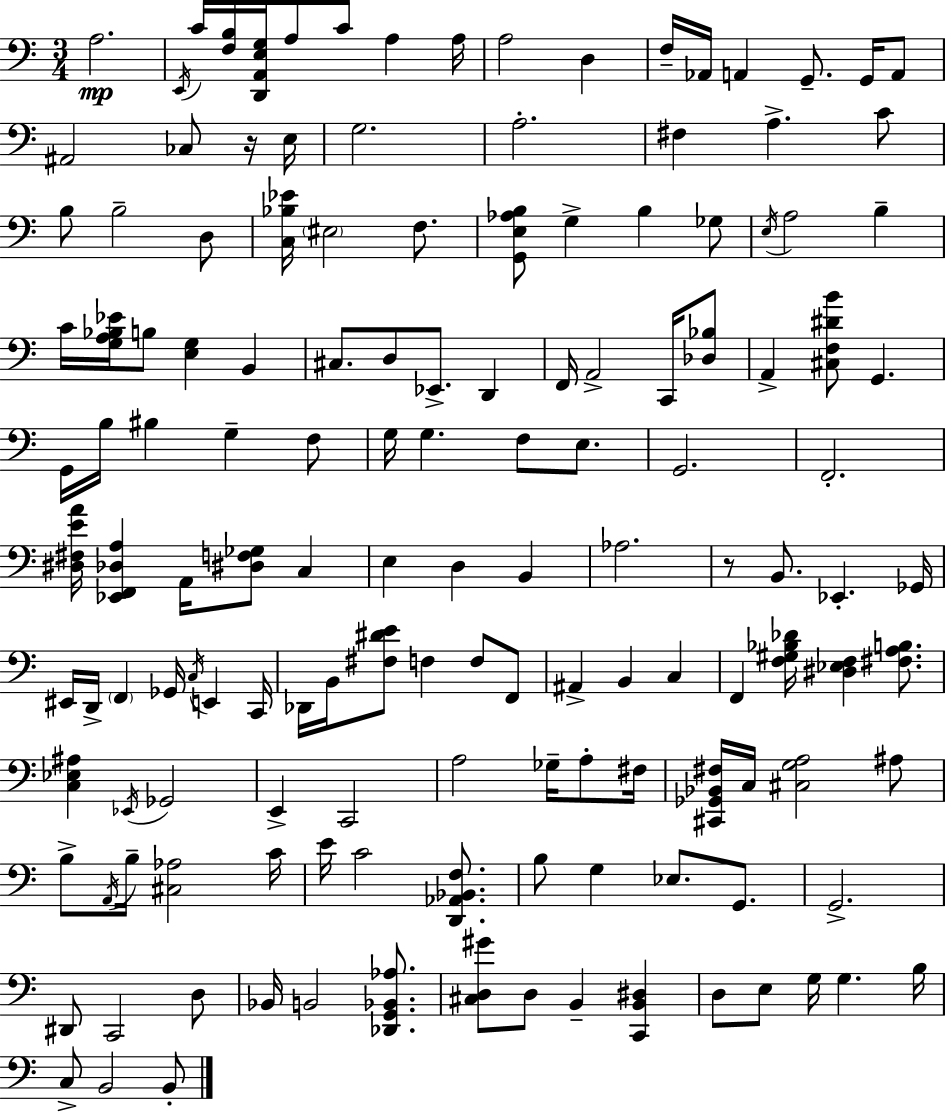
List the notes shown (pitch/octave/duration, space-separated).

A3/h. {E2/s} C4/s [F3,B3]/s [D2,A2,E3,G3]/s A3/e C4/e A3/q A3/s A3/h D3/q F3/s Ab2/s A2/q G2/e. G2/s A2/e A#2/h Cb3/e R/s E3/s G3/h. A3/h. F#3/q A3/q. C4/e B3/e B3/h D3/e [C3,Bb3,Eb4]/s E#3/h F3/e. [G2,E3,Ab3,B3]/e G3/q B3/q Gb3/e {E3/s} A3/h B3/q C4/s [G3,A3,Bb3,Eb4]/s B3/e [E3,G3]/q B2/q C#3/e. D3/e Eb2/e. D2/q F2/s A2/h C2/s [Db3,Bb3]/e A2/q [C#3,F3,D#4,B4]/e G2/q. G2/s B3/s B#3/q G3/q F3/e G3/s G3/q. F3/e E3/e. G2/h. F2/h. [D#3,F#3,E4,A4]/s [Eb2,F2,Db3,A3]/q A2/s [D#3,F3,Gb3]/e C3/q E3/q D3/q B2/q Ab3/h. R/e B2/e. Eb2/q. Gb2/s E#2/s D2/s F2/q Gb2/s {C3/s} E2/q C2/s Db2/s B2/s [F#3,D#4,E4]/e F3/q F3/e F2/e A#2/q B2/q C3/q F2/q [F3,G#3,Bb3,Db4]/s [D#3,Eb3,F3]/q [F#3,A3,B3]/e. [C3,Eb3,A#3]/q {Eb2/s} Gb2/h E2/q C2/h A3/h Gb3/s A3/e F#3/s [C#2,Gb2,Bb2,F#3]/s C3/s [C#3,G3,A3]/h A#3/e B3/e {A2/s} B3/s [C#3,Ab3]/h C4/s E4/s C4/h [D2,Ab2,Bb2,F3]/e. B3/e G3/q Eb3/e. G2/e. G2/h. D#2/e C2/h D3/e Bb2/s B2/h [Db2,G2,Bb2,Ab3]/e. [C#3,D3,G#4]/e D3/e B2/q [C2,B2,D#3]/q D3/e E3/e G3/s G3/q. B3/s C3/e B2/h B2/e